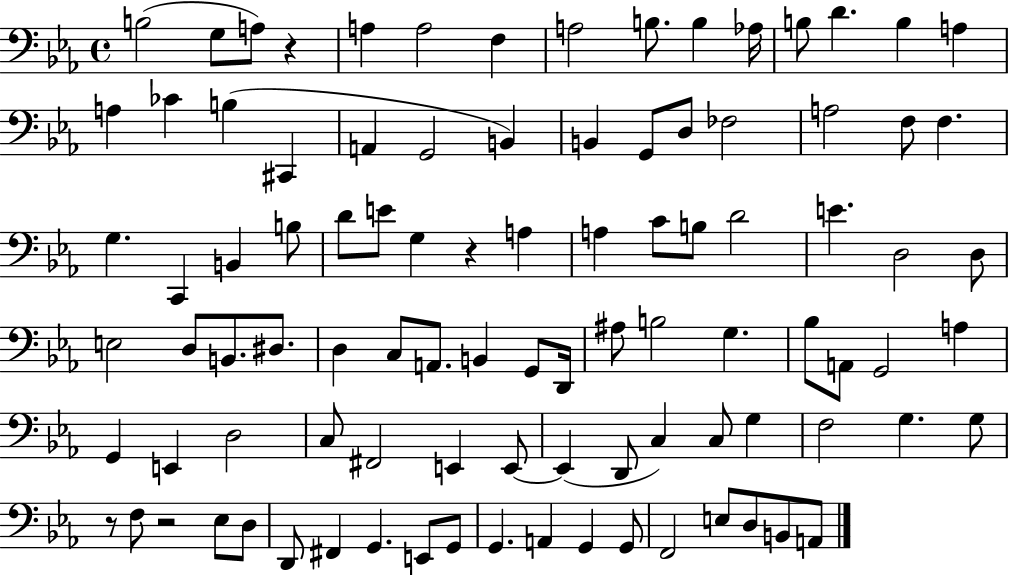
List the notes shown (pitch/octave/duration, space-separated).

B3/h G3/e A3/e R/q A3/q A3/h F3/q A3/h B3/e. B3/q Ab3/s B3/e D4/q. B3/q A3/q A3/q Cb4/q B3/q C#2/q A2/q G2/h B2/q B2/q G2/e D3/e Fb3/h A3/h F3/e F3/q. G3/q. C2/q B2/q B3/e D4/e E4/e G3/q R/q A3/q A3/q C4/e B3/e D4/h E4/q. D3/h D3/e E3/h D3/e B2/e. D#3/e. D3/q C3/e A2/e. B2/q G2/e D2/s A#3/e B3/h G3/q. Bb3/e A2/e G2/h A3/q G2/q E2/q D3/h C3/e F#2/h E2/q E2/e E2/q D2/e C3/q C3/e G3/q F3/h G3/q. G3/e R/e F3/e R/h Eb3/e D3/e D2/e F#2/q G2/q. E2/e G2/e G2/q. A2/q G2/q G2/e F2/h E3/e D3/e B2/e A2/e